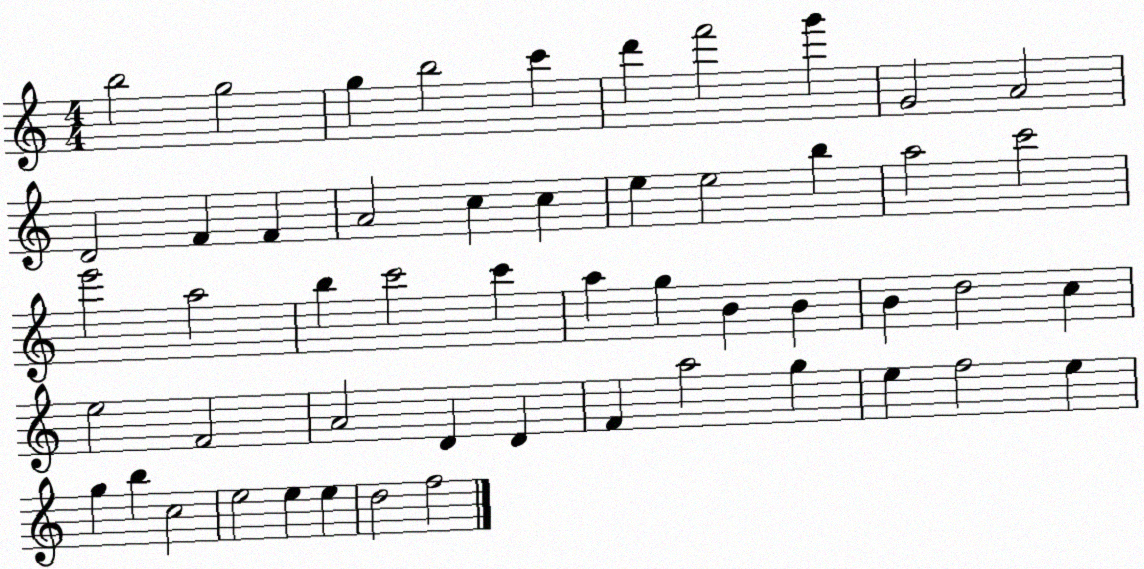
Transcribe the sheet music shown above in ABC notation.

X:1
T:
M:4/4
L:1/8
K:C
b4 g4 | g2 b4 c'2 | d'2 f'4 g'2 | G4 A4 |
D4 F2 F2 | A4 c2 c2 | e2 e4 b2 | a4 c'4 |
e'4 a4 | b2 c'4 c'2 | a2 g2 B2 B2 | B2 d4 c2 |
e4 F4 | A4 D2 D2 | F2 a4 g2 | e2 f4 e2 |
g2 b2 c4 | e4 e2 e2 | d4 f4 |]